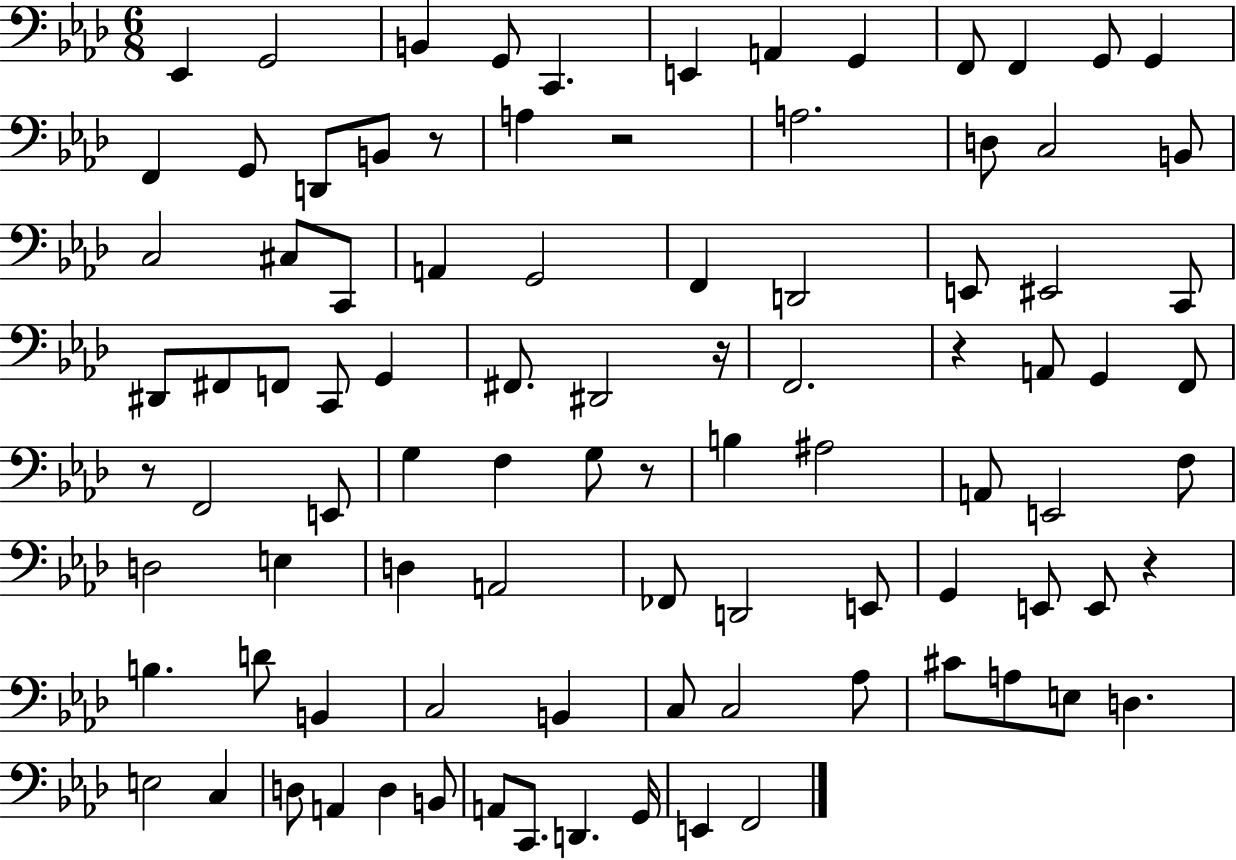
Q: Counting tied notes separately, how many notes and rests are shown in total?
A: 93